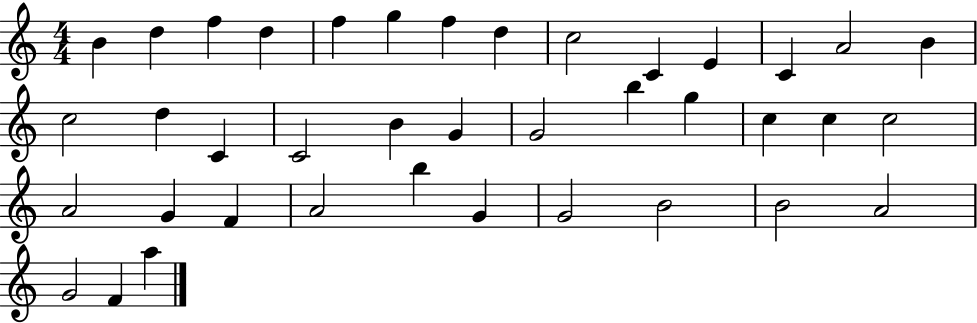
X:1
T:
M:4/4
L:1/8
K:C
B2 d2 f2 d2 | f2 g2 f2 d2 | c4 C2 E2 | C2 A4 B2 |
c4 d2 C2 | C4 B2 G2 | G4 b2 g2 | c2 c2 c4 |
A4 G2 F2 | A4 b2 G2 | G4 B4 | B4 A4 |
G4 F2 a2 |]